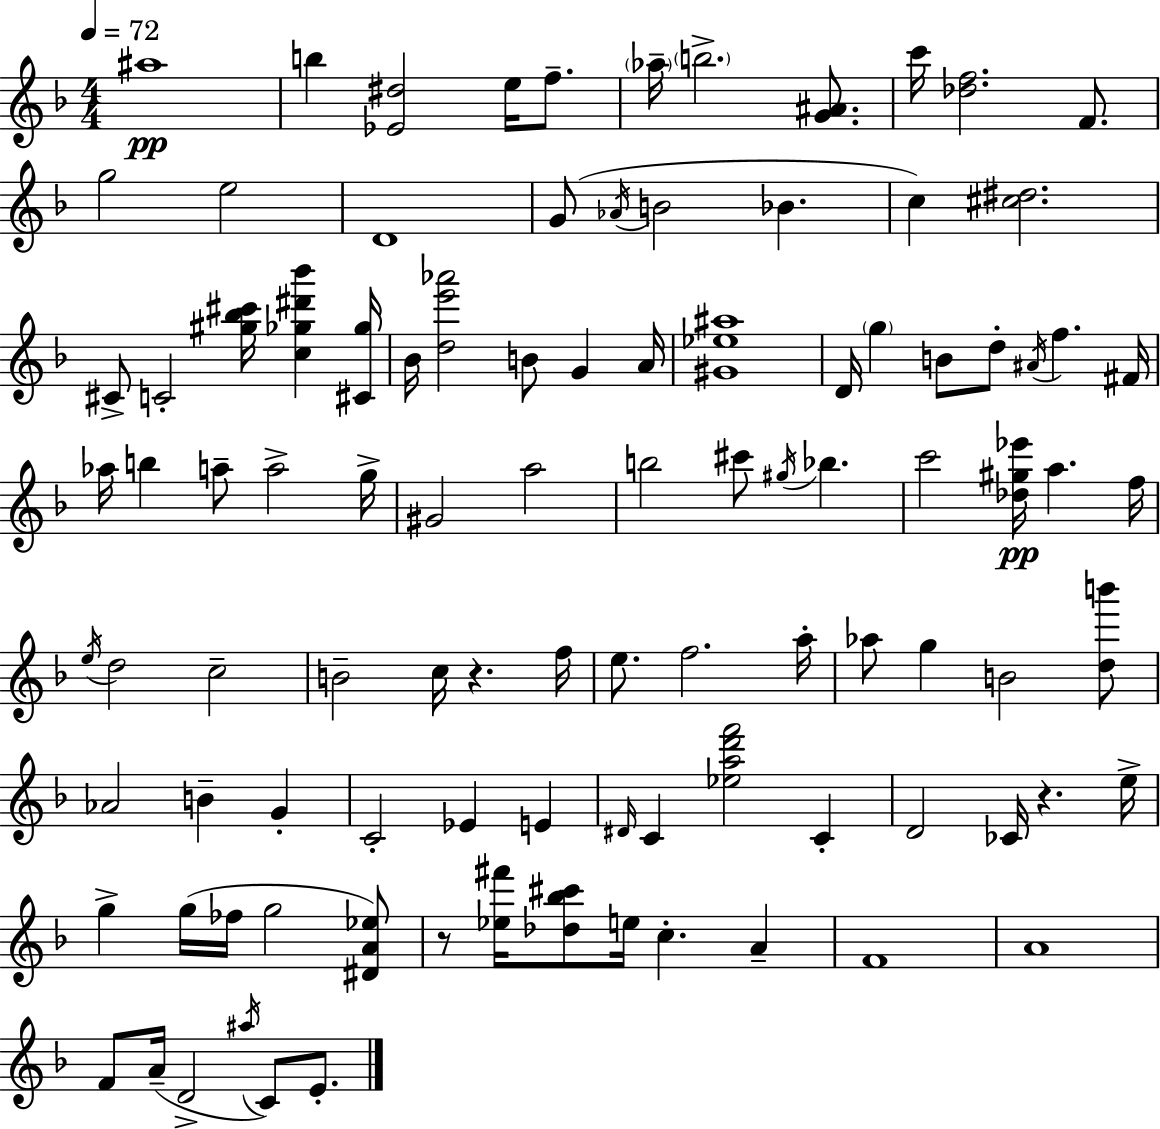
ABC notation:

X:1
T:
M:4/4
L:1/8
Q:1/4=72
K:Dm
!pp!^a8 | =b2 [_E^d]4 =e/2 !tenuto!f3/2 | !tenuto!_a/2 !accent!=b6 [G^A]3/2 | c'/2 [_df]6 F3/2 |
g4 e4 | D8 | (G {/_A/2} =B4 _B3 | c2) [^c^d]6 |
!accent!^C .=C4 [^gb^c']/2 [=c_g^d'b']2 [^C_g]/2 | B/2 [de'_a']4 =B G2 =A/2 | [^G_e^a]8 | D/2 g2 =B .d {/^A/2} f3 ^F/2 |
_a/2 =b2 !tenuto!=a !accent!=a4 !accent!g/2 | ^G4 a4 | =b4 ^c' {/^g/2} _b3 | c'4 !pp![_d^g_e']/2 a3 f/2 |
{/e/2} d4 !tenuto!c4 | !tenuto!=B4 c/2 z3 f/2 | e3/2 f6 .a/2 | _a g2 =B4 [d=b'] |
_A4 !tenuto!=B2 .G2 | .C4 _E2 =E2 | {^D/2} C2 [_ea=d'f']4 .C2 | D4 _C/2 z3 !accent!e/2 |
!accent!g2 (g/2 _f/2 g4 [^DA_e]) | z [_e^f']/2 [_db^c'] =e/2 .=c3 !tenuto!A2 | F8 | A8 |
F (!tenuto!A/2 !accent!D4 {/^a/2} C) .E3/2 |]